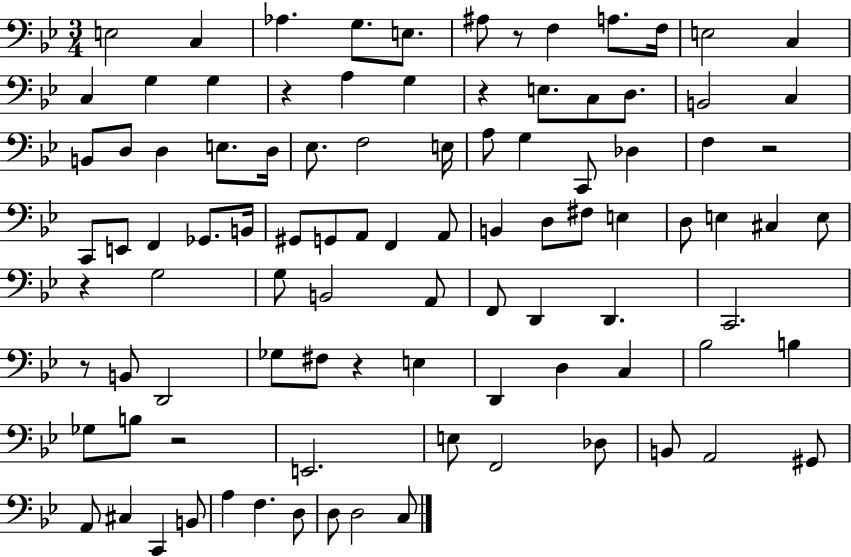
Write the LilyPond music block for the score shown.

{
  \clef bass
  \numericTimeSignature
  \time 3/4
  \key bes \major
  e2 c4 | aes4. g8. e8. | ais8 r8 f4 a8. f16 | e2 c4 | \break c4 g4 g4 | r4 a4 g4 | r4 e8. c8 d8. | b,2 c4 | \break b,8 d8 d4 e8. d16 | ees8. f2 e16 | a8 g4 c,8 des4 | f4 r2 | \break c,8 e,8 f,4 ges,8. b,16 | gis,8 g,8 a,8 f,4 a,8 | b,4 d8 fis8 e4 | d8 e4 cis4 e8 | \break r4 g2 | g8 b,2 a,8 | f,8 d,4 d,4. | c,2. | \break r8 b,8 d,2 | ges8 fis8 r4 e4 | d,4 d4 c4 | bes2 b4 | \break ges8 b8 r2 | e,2. | e8 f,2 des8 | b,8 a,2 gis,8 | \break a,8 cis4 c,4 b,8 | a4 f4. d8 | d8 d2 c8 | \bar "|."
}